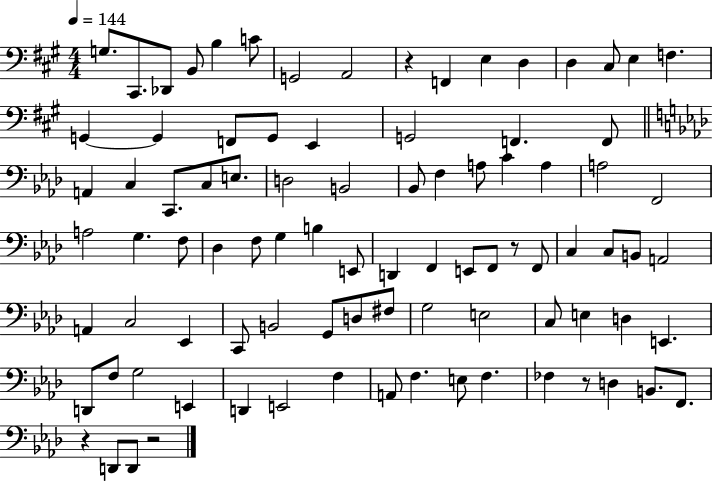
G3/e. C#2/e. Db2/e B2/e B3/q C4/e G2/h A2/h R/q F2/q E3/q D3/q D3/q C#3/e E3/q F3/q. G2/q G2/q F2/e G2/e E2/q G2/h F2/q. F2/e A2/q C3/q C2/e. C3/e E3/e. D3/h B2/h Bb2/e F3/q A3/e C4/q A3/q A3/h F2/h A3/h G3/q. F3/e Db3/q F3/e G3/q B3/q E2/e D2/q F2/q E2/e F2/e R/e F2/e C3/q C3/e B2/e A2/h A2/q C3/h Eb2/q C2/e B2/h G2/e D3/e F#3/e G3/h E3/h C3/e E3/q D3/q E2/q. D2/e F3/e G3/h E2/q D2/q E2/h F3/q A2/e F3/q. E3/e F3/q. Fb3/q R/e D3/q B2/e. F2/e. R/q D2/e D2/e R/h